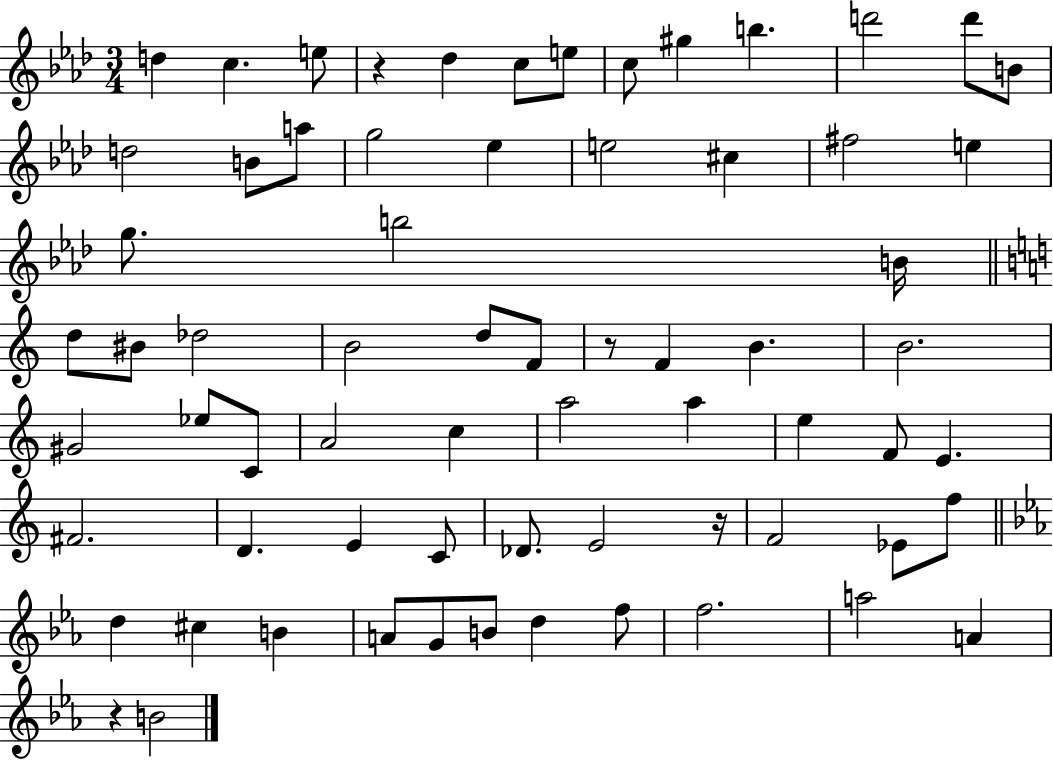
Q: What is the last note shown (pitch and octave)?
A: B4